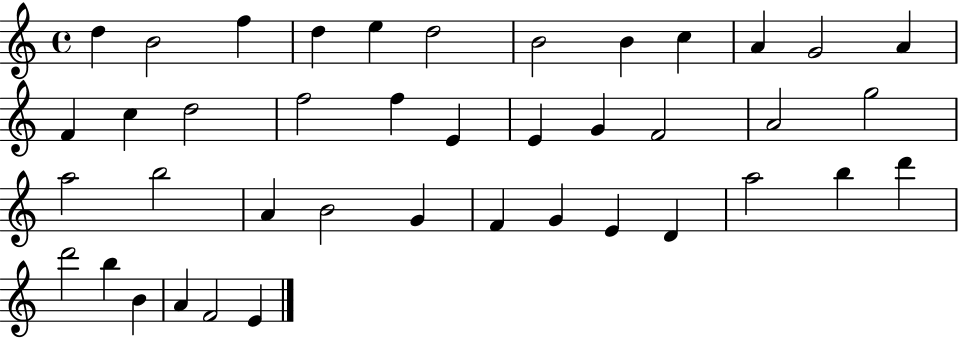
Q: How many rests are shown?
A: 0